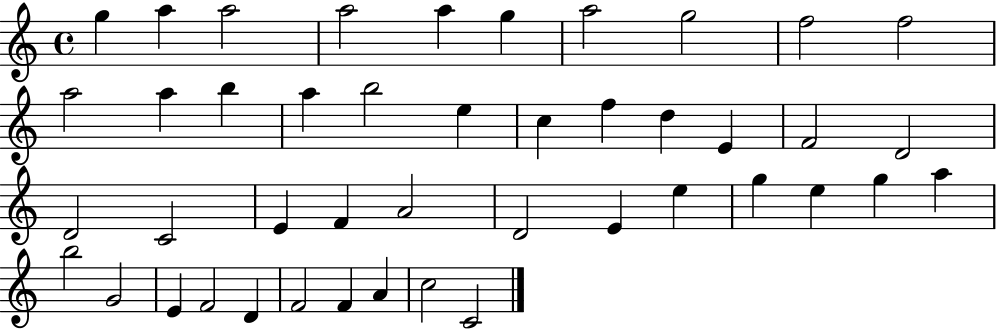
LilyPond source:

{
  \clef treble
  \time 4/4
  \defaultTimeSignature
  \key c \major
  g''4 a''4 a''2 | a''2 a''4 g''4 | a''2 g''2 | f''2 f''2 | \break a''2 a''4 b''4 | a''4 b''2 e''4 | c''4 f''4 d''4 e'4 | f'2 d'2 | \break d'2 c'2 | e'4 f'4 a'2 | d'2 e'4 e''4 | g''4 e''4 g''4 a''4 | \break b''2 g'2 | e'4 f'2 d'4 | f'2 f'4 a'4 | c''2 c'2 | \break \bar "|."
}